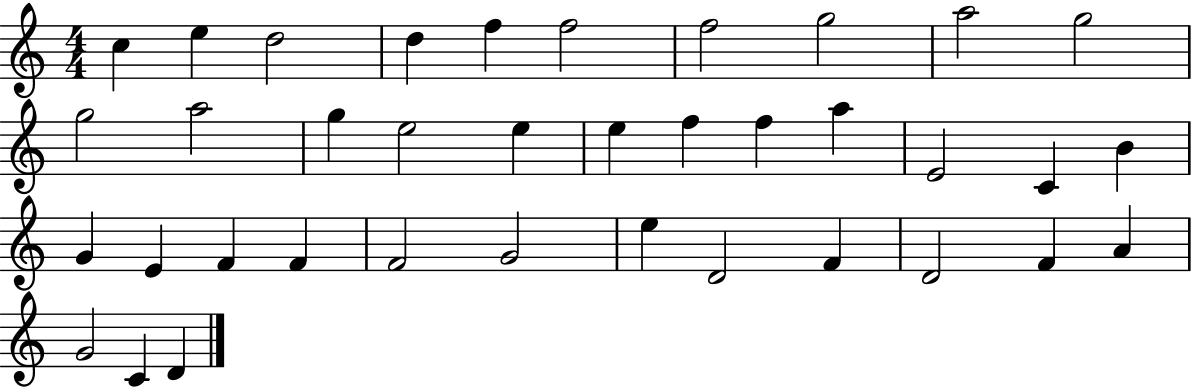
X:1
T:
M:4/4
L:1/8
K:C
c2 e2 d4 | d2 f2 f4 | f4 g4 | a4 g4 |
g4 a4 | g2 e4 e2 | e2 f2 f2 a2 | E4 C2 B2 |
G2 E2 F2 F2 | F4 G4 | e2 D4 F2 | D4 F2 A2 |
G4 C2 D2 |]